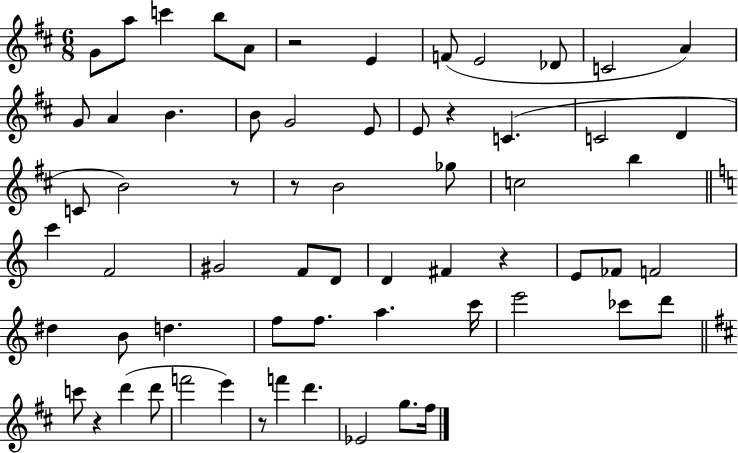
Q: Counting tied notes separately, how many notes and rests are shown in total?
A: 64